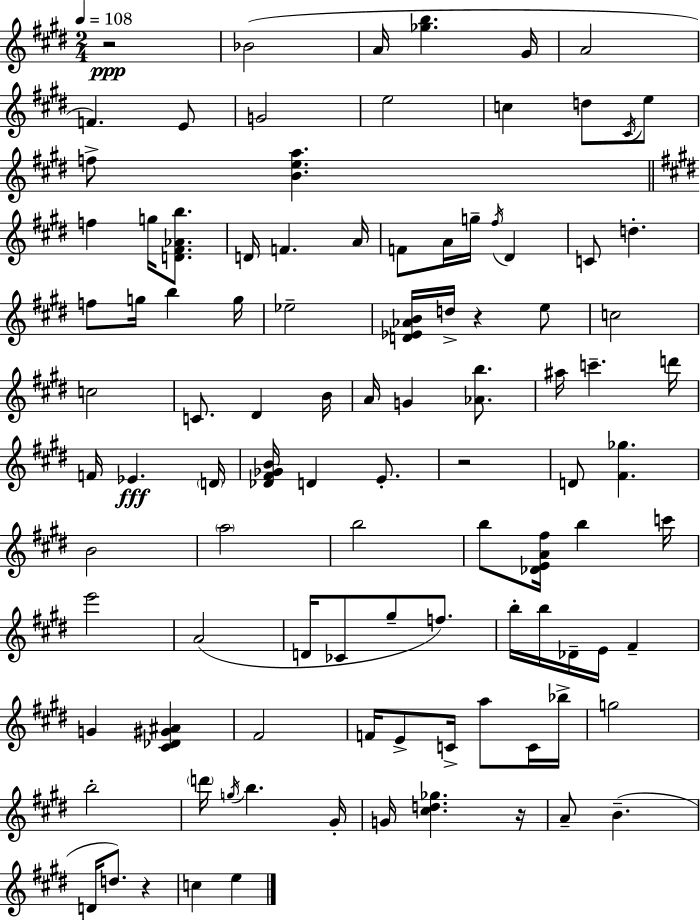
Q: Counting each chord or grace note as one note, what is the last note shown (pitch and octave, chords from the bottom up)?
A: E5